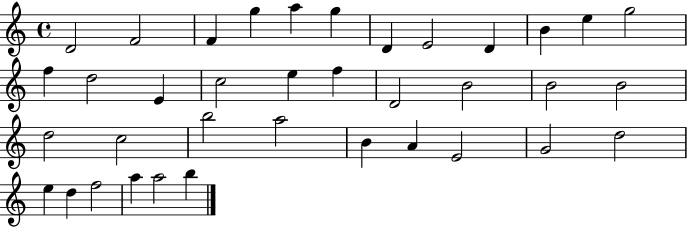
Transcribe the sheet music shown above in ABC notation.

X:1
T:
M:C
L:1/8
K:C
D4 F4 | F2 g2 a2 g2 | D2 E4 D2 | B2 e2 g4 |
f2 d4 E2 | c4 e2 f2 | D4 B4 | B4 B4 |
d4 c4 | b4 a4 | B2 A2 E4 | G4 d4 |
e2 d2 f4 | a2 a4 b2 |]